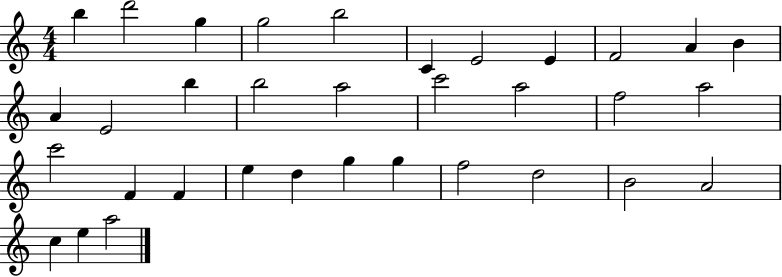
{
  \clef treble
  \numericTimeSignature
  \time 4/4
  \key c \major
  b''4 d'''2 g''4 | g''2 b''2 | c'4 e'2 e'4 | f'2 a'4 b'4 | \break a'4 e'2 b''4 | b''2 a''2 | c'''2 a''2 | f''2 a''2 | \break c'''2 f'4 f'4 | e''4 d''4 g''4 g''4 | f''2 d''2 | b'2 a'2 | \break c''4 e''4 a''2 | \bar "|."
}